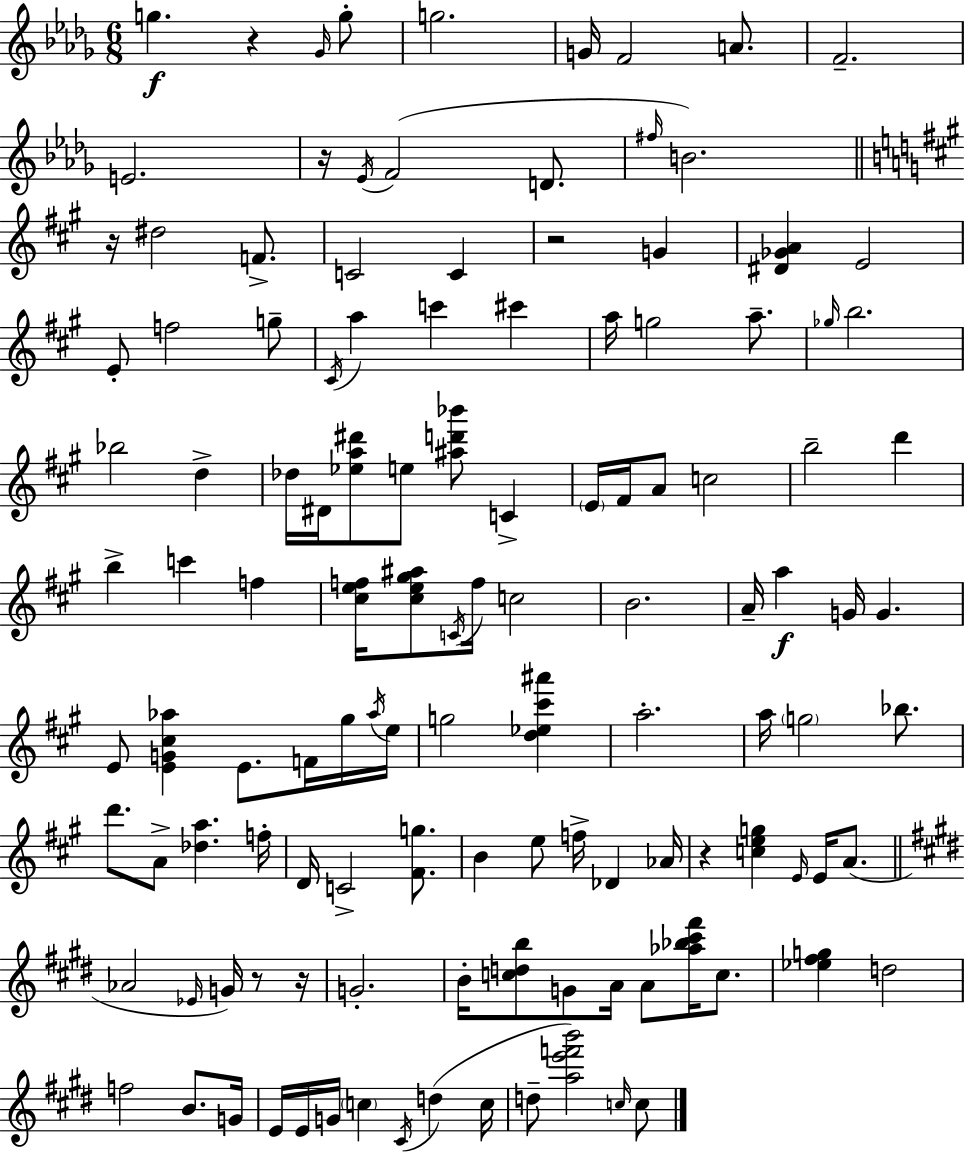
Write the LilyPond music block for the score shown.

{
  \clef treble
  \numericTimeSignature
  \time 6/8
  \key bes \minor
  g''4.\f r4 \grace { ges'16 } g''8-. | g''2. | g'16 f'2 a'8. | f'2.-- | \break e'2. | r16 \acciaccatura { ees'16 }( f'2 d'8. | \grace { fis''16 } b'2.) | \bar "||" \break \key a \major r16 dis''2 f'8.-> | c'2 c'4 | r2 g'4 | <dis' ges' a'>4 e'2 | \break e'8-. f''2 g''8-- | \acciaccatura { cis'16 } a''4 c'''4 cis'''4 | a''16 g''2 a''8.-- | \grace { ges''16 } b''2. | \break bes''2 d''4-> | des''16 dis'16 <ees'' a'' dis'''>8 e''8 <ais'' d''' bes'''>8 c'4-> | \parenthesize e'16 fis'16 a'8 c''2 | b''2-- d'''4 | \break b''4-> c'''4 f''4 | <cis'' e'' f''>16 <cis'' e'' gis'' ais''>8 \acciaccatura { c'16 } f''16 c''2 | b'2. | a'16-- a''4\f g'16 g'4. | \break e'8 <e' g' cis'' aes''>4 e'8. f'16 gis''16 \acciaccatura { aes''16 } e''16 | g''2 <d'' ees'' cis''' ais'''>4 | a''2.-. | a''16 \parenthesize g''2 bes''8. | \break d'''8. a'8-> <des'' a''>4. f''16-. | d'16 c'2-> <fis' g''>8. | b'4 e''8 f''16-> des'4 aes'16 | r4 <c'' e'' g''>4 \grace { e'16 } e'16 a'8.( | \break \bar "||" \break \key e \major aes'2 \grace { ees'16 }) g'16 r8 r16 | g'2.-. | b'16-. <c'' d'' b''>8 g'8 a'16 a'8 <aes'' bes'' cis''' fis'''>16 c''8. | <ees'' fis'' g''>4 d''2 | \break f''2 b'8. g'16 | e'16 e'16 g'16 \parenthesize c''4 \acciaccatura { cis'16 } d''4( c''16 | d''8-- <a'' e''' f''' b'''>2) \grace { c''16 } c''8 | \bar "|."
}